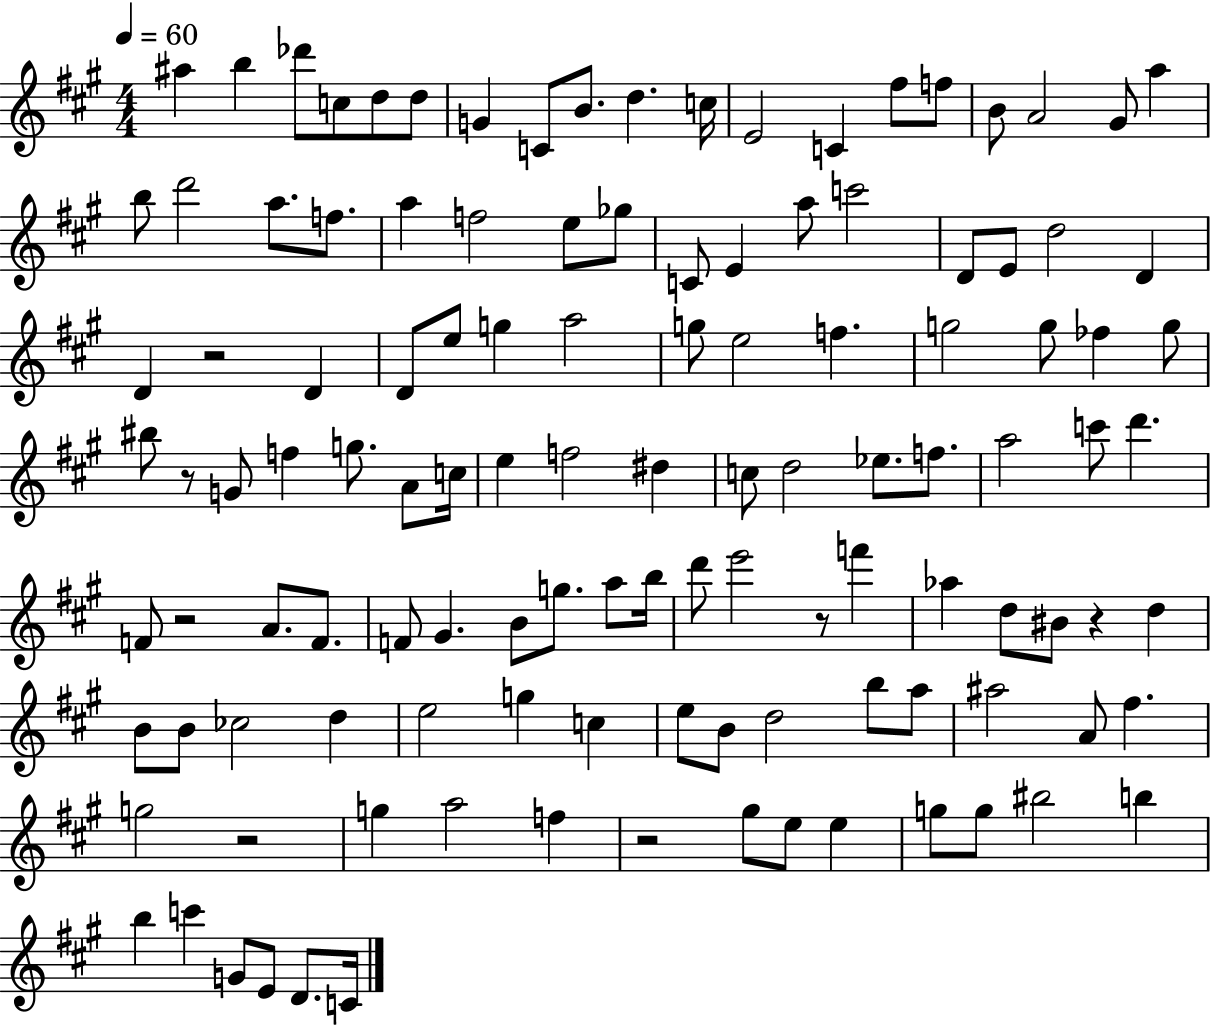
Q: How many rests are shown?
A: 7